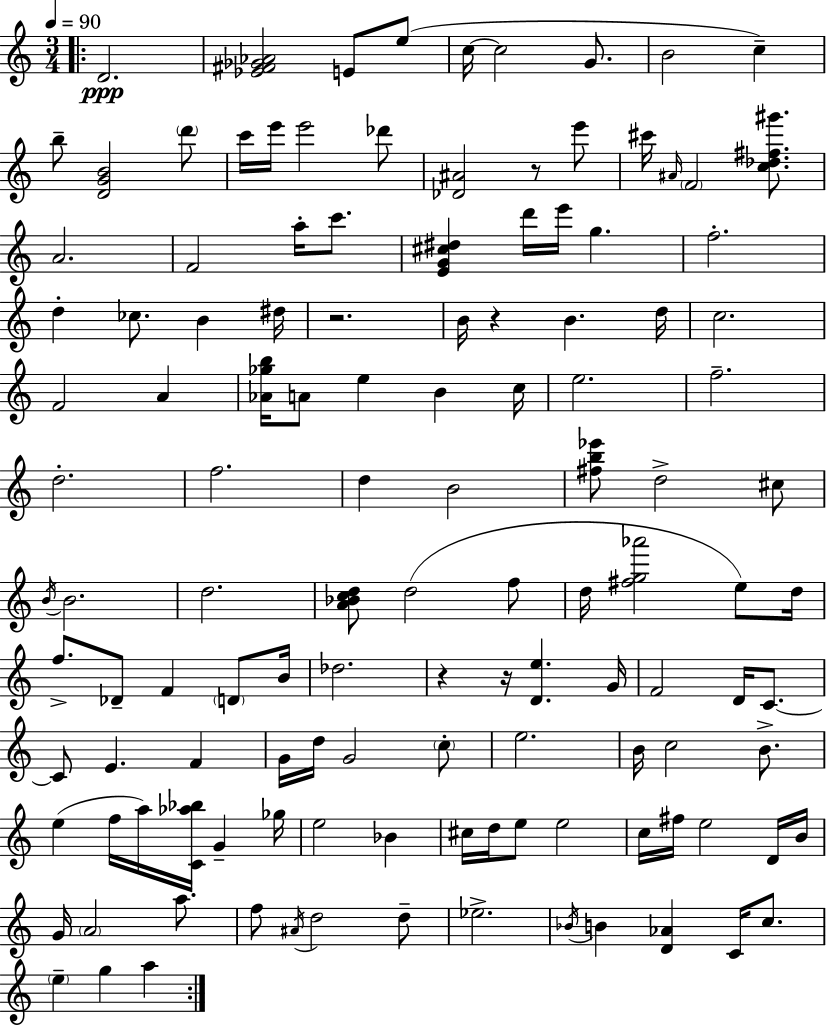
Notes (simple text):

D4/h. [Eb4,F#4,Gb4,Ab4]/h E4/e E5/e C5/s C5/h G4/e. B4/h C5/q B5/e [D4,G4,B4]/h D6/e C6/s E6/s E6/h Db6/e [Db4,A#4]/h R/e E6/e C#6/s {A#4/s} F4/h [C5,Db5,F#5,G#6]/e. A4/h. F4/h A5/s C6/e. [E4,G4,C#5,D#5]/q D6/s E6/s G5/q. F5/h. D5/q Cb5/e. B4/q D#5/s R/h. B4/s R/q B4/q. D5/s C5/h. F4/h A4/q [Ab4,Gb5,B5]/s A4/e E5/q B4/q C5/s E5/h. F5/h. D5/h. F5/h. D5/q B4/h [F#5,B5,Eb6]/e D5/h C#5/e {B4/s} B4/h. D5/h. [A4,Bb4,C5,D5]/e D5/h F5/e D5/s [F#5,G5,Ab6]/h E5/e D5/s F5/e. Db4/e F4/q D4/e B4/s Db5/h. R/q R/s [D4,E5]/q. G4/s F4/h D4/s C4/e. C4/e E4/q. F4/q G4/s D5/s G4/h C5/e E5/h. B4/s C5/h B4/e. E5/q F5/s A5/s [C4,Ab5,Bb5]/s G4/q Gb5/s E5/h Bb4/q C#5/s D5/s E5/e E5/h C5/s F#5/s E5/h D4/s B4/s G4/s A4/h A5/e. F5/e {A#4/s} D5/h D5/e Eb5/h. {Bb4/s} B4/q [D4,Ab4]/q C4/s C5/e. E5/q G5/q A5/q